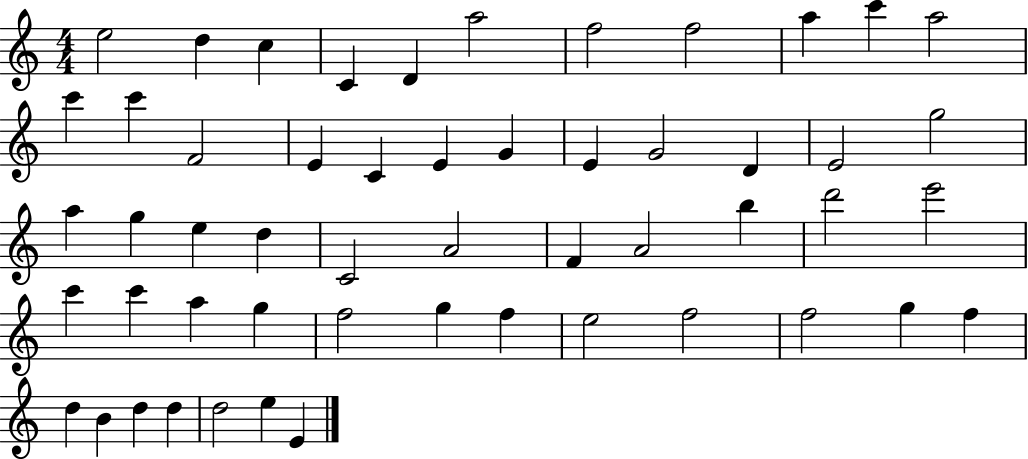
X:1
T:
M:4/4
L:1/8
K:C
e4 d2 c2 | C2 D2 a4 | f4 f4 | a2 c'2 a4 |
c'2 c'2 F4 | E2 C2 E2 G2 | E2 G4 D2 | E4 g4 |
a2 g2 e2 d2 | C4 A4 | F2 A4 b2 | d'4 e'4 |
c'2 c'2 a2 g2 | f4 g2 f2 | e4 f4 | f4 g2 f2 |
d2 B2 d2 d2 | d4 e2 E2 |]